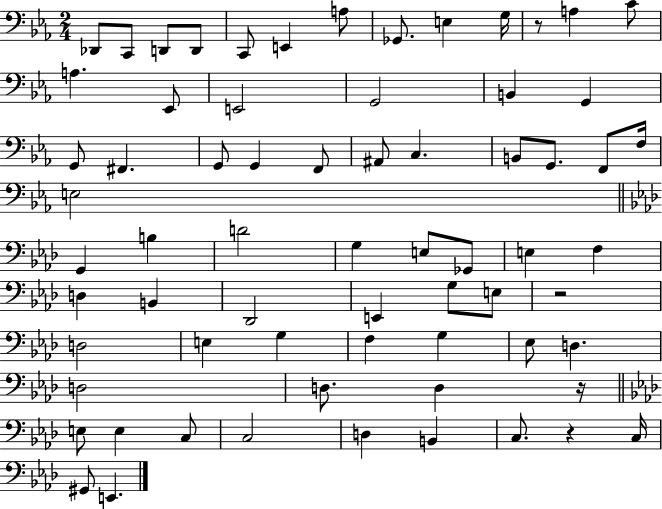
{
  \clef bass
  \numericTimeSignature
  \time 2/4
  \key ees \major
  des,8 c,8 d,8 d,8 | c,8 e,4 a8 | ges,8. e4 g16 | r8 a4 c'8 | \break a4. ees,8 | e,2 | g,2 | b,4 g,4 | \break g,8 fis,4. | g,8 g,4 f,8 | ais,8 c4. | b,8 g,8. f,8 f16 | \break e2 | \bar "||" \break \key aes \major g,4 b4 | d'2 | g4 e8 ges,8 | e4 f4 | \break d4 b,4 | des,2 | e,4 g8 e8 | r2 | \break d2 | e4 g4 | f4 g4 | ees8 d4. | \break d2 | d8. d4 r16 | \bar "||" \break \key aes \major e8 e4 c8 | c2 | d4 b,4 | c8. r4 c16 | \break gis,8 e,4. | \bar "|."
}